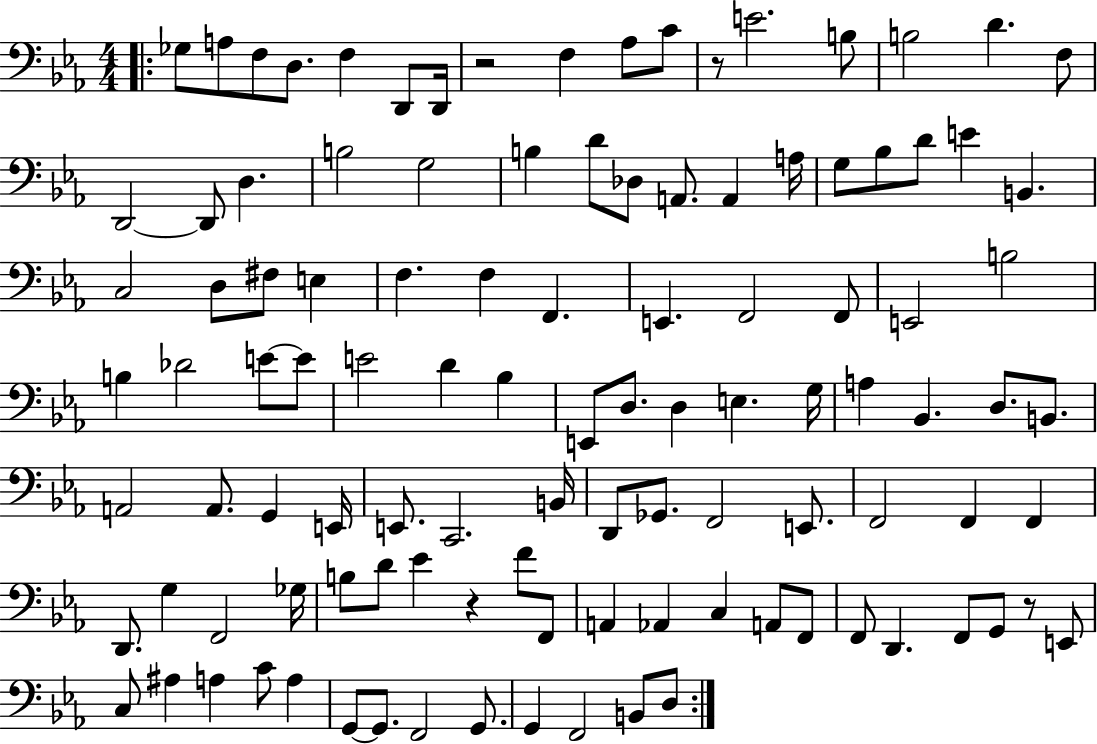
X:1
T:
M:4/4
L:1/8
K:Eb clef=bass
|: _G, =A, F, D,3/2 F,2 D,, D,,/2 | z4 F,2 A, C | z =E6 =B, | =B,4 D3 F, |
D,,4- D,, D,3 | =B,4 G,4 | =B,2 D _D, =A,,3/2 =A,,2 =A,/2 | G, B, D =E2 =B,,3 |
C,4 D, ^F, =E,2 | F,3 F,2 F,,3 | =E,,3 F,,4 F,, | =E,,4 =B,4 |
=B,2 _D4 =E- =E | =E4 D2 B,2 | =E,, D,3/2 D,2 =E,3 G,/2 | =A,2 B,,3 D,3/2 =B,,3/2 |
=A,,4 =A,,3/2 G,,2 =E,,/2 | =E,,3/2 C,,6 =B,,/2 | D,, _G,,3/2 F,,4 =E,,3/2 | F,,4 F,,2 F,,2 |
D,,3/2 G,2 F,,4 _G,/2 | =B, D E2 z2 F F,, | =A,,2 _A,,2 C,2 =A,, F,, | F,, D,,3 F,, G,, z =E,, |
C, ^A,2 =A,2 C =A,2 | G,,- G,,3/2 F,,4 G,,3/2 | G,,2 F,,4 =B,, D, :|